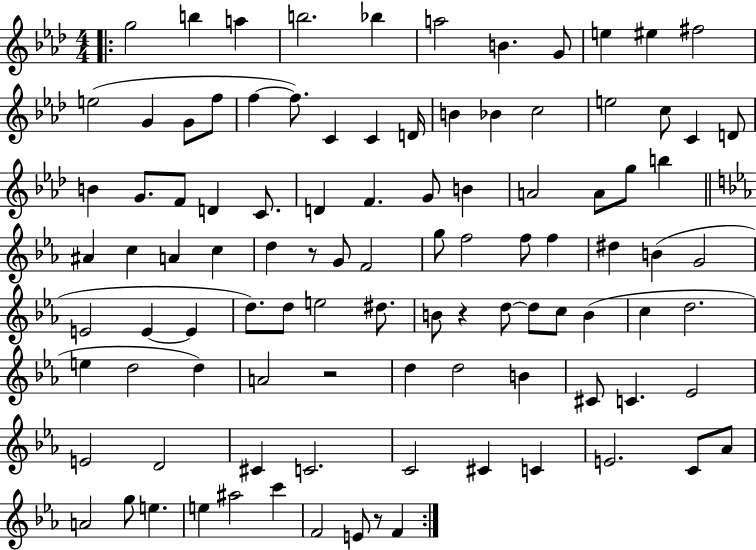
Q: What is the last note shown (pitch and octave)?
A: F4